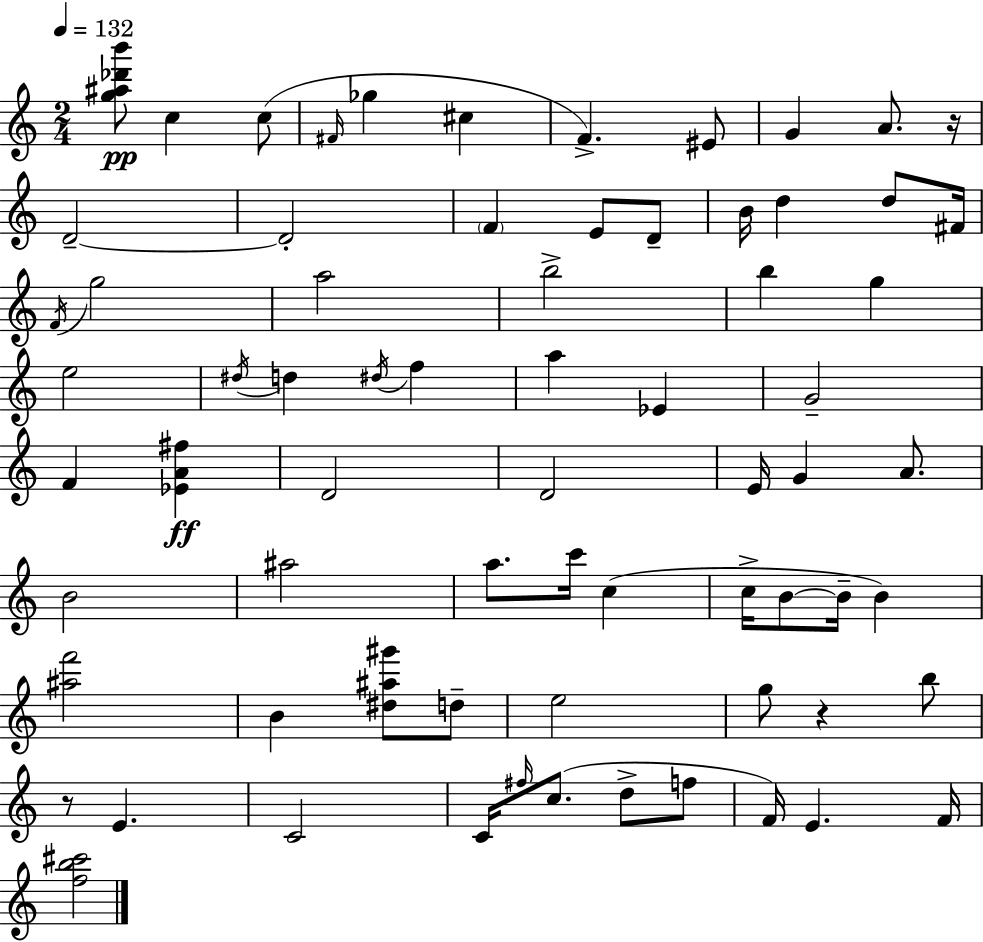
{
  \clef treble
  \numericTimeSignature
  \time 2/4
  \key c \major
  \tempo 4 = 132
  <g'' ais'' des''' b'''>8\pp c''4 c''8( | \grace { fis'16 } ges''4 cis''4 | f'4.->) eis'8 | g'4 a'8. r16 | \break d'2--~ | d'2-. | \parenthesize f'4 e'8 d'8-- | b'16 d''4 d''8 fis'16 | \break \acciaccatura { f'16 } g''2 | a''2 | b''2-> | b''4 g''4 | \break e''2 | \acciaccatura { dis''16 } d''4 \acciaccatura { dis''16 } f''4 | a''4 ees'4 | g'2-- | \break f'4 <ees' a' fis''>4\ff | d'2 | d'2 | e'16 g'4 a'8. | \break b'2 | ais''2 | a''8. c'''16 c''4( | c''16-> b'8~ b'16-- b'4) | \break <ais'' f'''>2 | b'4 <dis'' ais'' gis'''>8 d''8-- | e''2 | g''8 r4 b''8 | \break r8 e'4. | c'2 | c'16 \grace { fis''16 } c''8.( d''8-> f''8 | f'16) e'4. f'16 | \break <f'' b'' cis'''>2 | \bar "|."
}